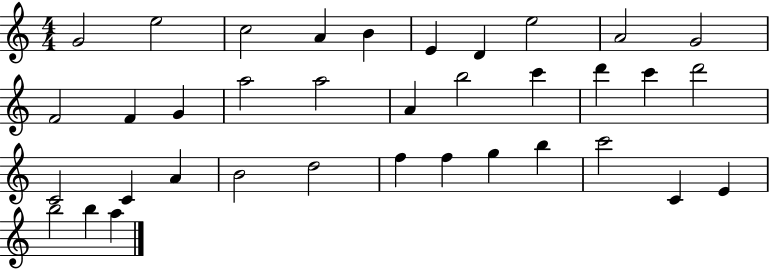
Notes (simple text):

G4/h E5/h C5/h A4/q B4/q E4/q D4/q E5/h A4/h G4/h F4/h F4/q G4/q A5/h A5/h A4/q B5/h C6/q D6/q C6/q D6/h C4/h C4/q A4/q B4/h D5/h F5/q F5/q G5/q B5/q C6/h C4/q E4/q B5/h B5/q A5/q